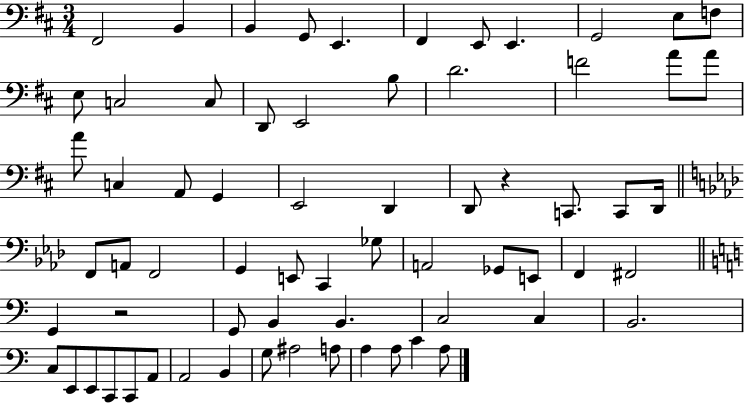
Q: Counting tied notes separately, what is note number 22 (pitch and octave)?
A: A4